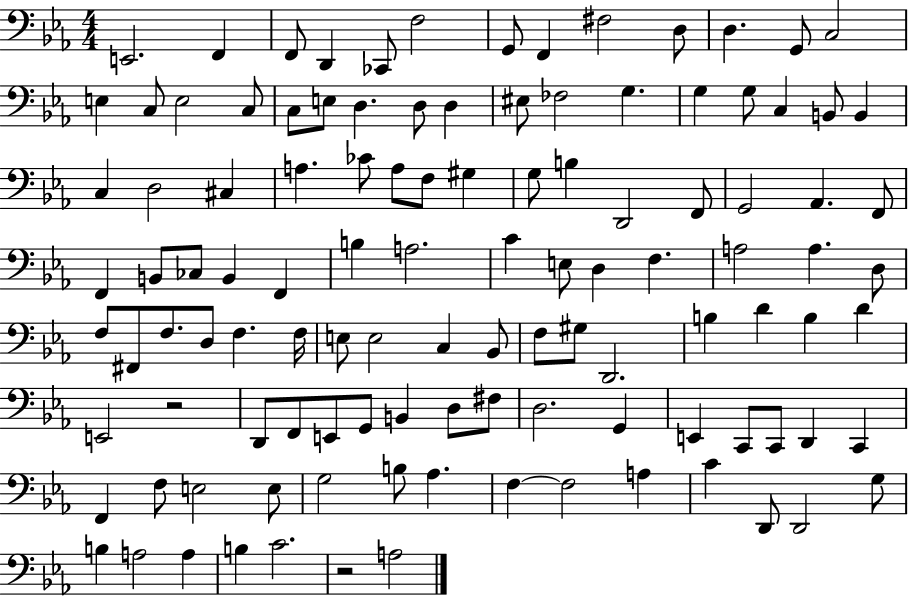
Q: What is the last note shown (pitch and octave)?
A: A3